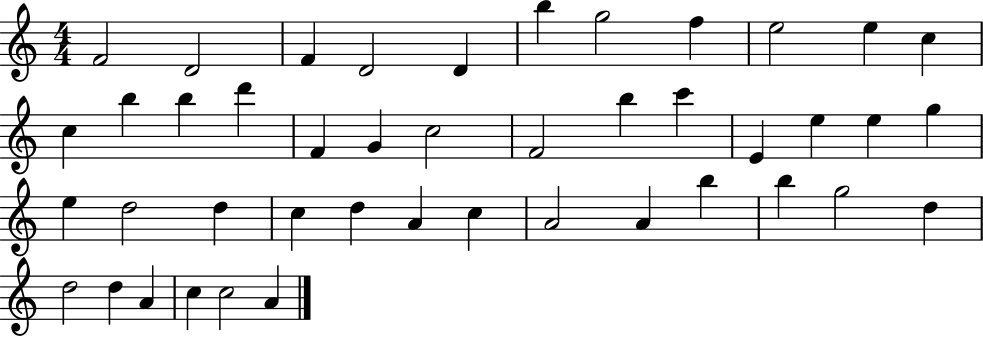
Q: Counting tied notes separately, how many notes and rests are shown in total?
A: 44